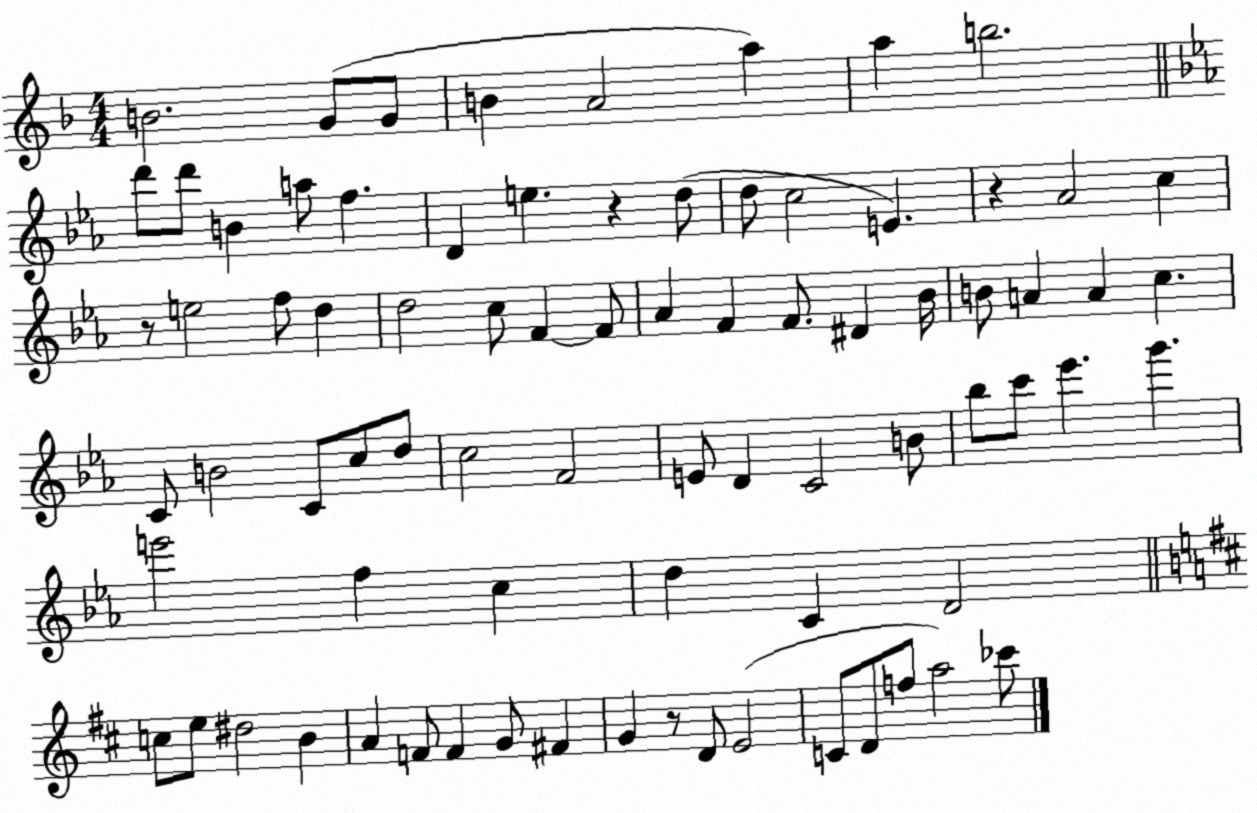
X:1
T:
M:4/4
L:1/8
K:F
=B6 (G G | =B2 A4 a2) | a2 =b6 ||
K:Eb
d' d' =B2 =a f3 | D2 =e3 z2 (d | d c4 =E3) | z2 A4 c2 |
z =e4 f d2 | d4 c F2- F | A2 F2 F3/2 ^D2 B/2 | =B =A2 =A2 c3 |
C =B4 C c d | c4 F4 | =E D2 C4 =B | b c' e'3 g'3 |
=e'4 f2 c2 | d2 C2 D4 ||
K:D
=c e ^d4 B2 | A2 =F =F2 G ^F2 | G2 z D (E4 | =C D =f a4) _c' |]